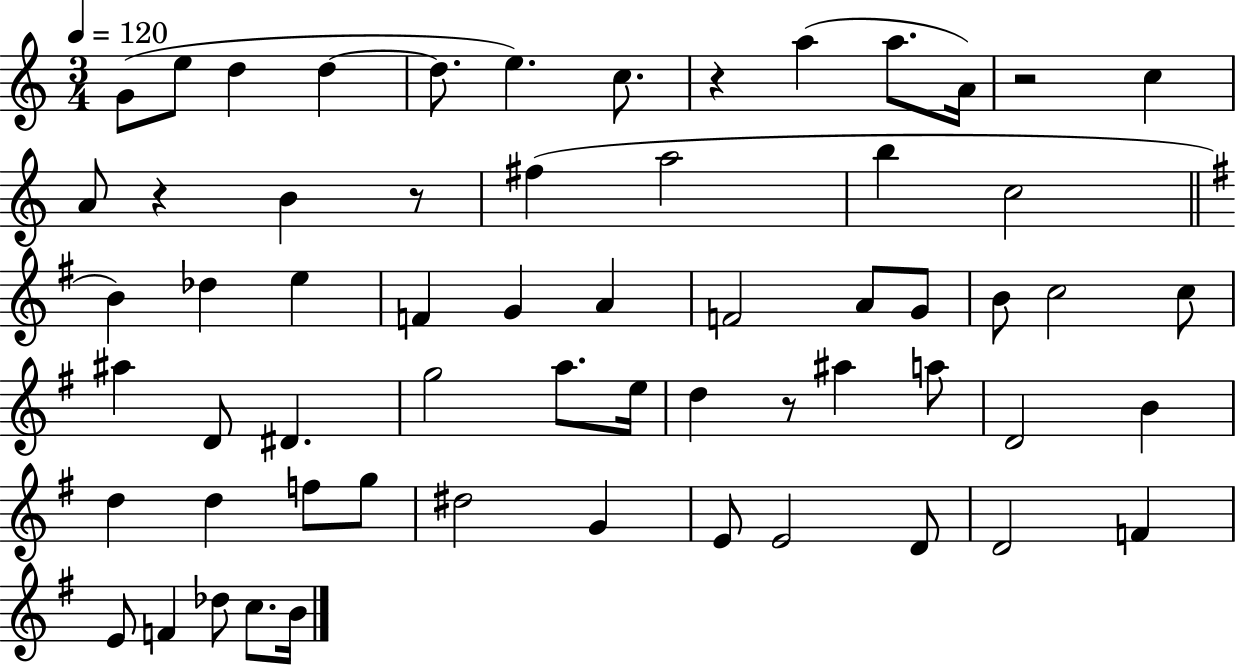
{
  \clef treble
  \numericTimeSignature
  \time 3/4
  \key c \major
  \tempo 4 = 120
  g'8( e''8 d''4 d''4~ | d''8. e''4.) c''8. | r4 a''4( a''8. a'16) | r2 c''4 | \break a'8 r4 b'4 r8 | fis''4( a''2 | b''4 c''2 | \bar "||" \break \key e \minor b'4) des''4 e''4 | f'4 g'4 a'4 | f'2 a'8 g'8 | b'8 c''2 c''8 | \break ais''4 d'8 dis'4. | g''2 a''8. e''16 | d''4 r8 ais''4 a''8 | d'2 b'4 | \break d''4 d''4 f''8 g''8 | dis''2 g'4 | e'8 e'2 d'8 | d'2 f'4 | \break e'8 f'4 des''8 c''8. b'16 | \bar "|."
}